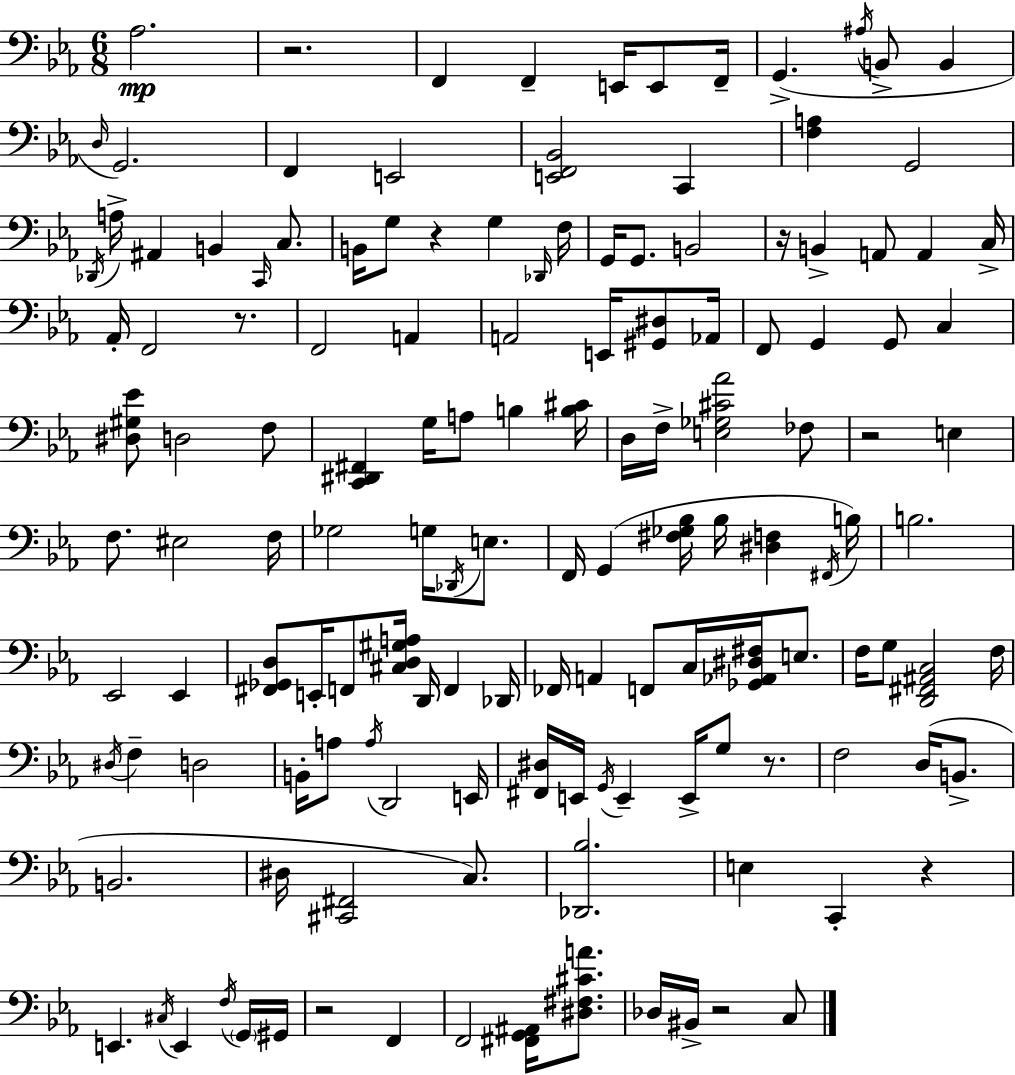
X:1
T:
M:6/8
L:1/8
K:Cm clef=bass
!mp!A,6 | z6 | F,,2 !tenuto!F,,2 =E,,/2 =E,, !tenuto!F,,/2 | (!accent!G,,3 {/^A,/2} !accent!=B,, =B,,2 |
{D,/2} G,,6) | F,,2 =E,,4 | [=E,,F,,B,,]4 C,,2 | [F,=A,]2 G,,4 |
{/_D,,/2} !accent!=A,/2 ^A,,2 =B,,2 {C,,/2} C,3/2 | =B,,/2 G, z2 G,2 {_D,,/2} F,/2 | G,,/2 G,,3/2 =B,,4 | z/2 !accent!=B,,2 =A,, =A,,2 !accent!C,/2 |
.A,,/2 F,,4 z3/2 | F,,4 =A,,2 | =A,,4 =E,,/2 [^G,,^D,] _A,,/2 | F,, G,,2 G,, C,2 |
[^D,^G,E] =D,4 F, | [C,,^D,,^F,,]2 G,/2 =A, =B,2 [=B,^C]/2 | D,/2 !accent!F,/2 [=E,_G,^CA]4 _F, | z4 =E,2 |
F,3/2 ^E,4 F,/2 | _G,4 =G,/2 {/_D,,/2} =E,3/2 | F,,/2 (G,,2 [^F,_G,B,]/2 B,/2 [^D,=F,]2 {/^F,,/2} =B,/2) | =B,6 |
E,,4 E,,2 | [^F,,_G,,D,] .=E,,/2 =F,, [^C,D,^G,=A,]/2 D,,/2 =F,,2 _D,,/2 | _F,,/2 =A,,2 =F,, C,/2 [_G,,_A,,^D,^F,]/2 =E,3/2 | F,/2 G, [D,,^F,,^A,,C,]4 =F,/2 |
{/^D,/2} !tenuto!F,2 =D,4 | .=B,,/2 =A, {/=A,/2} D,,4 =E,,/2 | [^F,,^D,]/2 =E,,/2 {/G,,/2} !tenuto!=E,,2 !accent!=E,,/2 G, z3/2 | F,4 (D,/2 !accent!=B,,3/2 |
=B,,6 | ^D,/2 [^C,,^F,,]4 =C,3/2) | [_D,,B,]6 | =E,2 .C,,2 z2 |
=E,,3 {/^C,/2} =E,,2 {/F,/2} G,,/2 ^G,,/2 | z4 F,,2 | F,,4 [^F,,G,,^A,,]/2 [^D,^F,^C=A]3/2 | _D,/2 !accent!^B,,/2 z4 C, |]